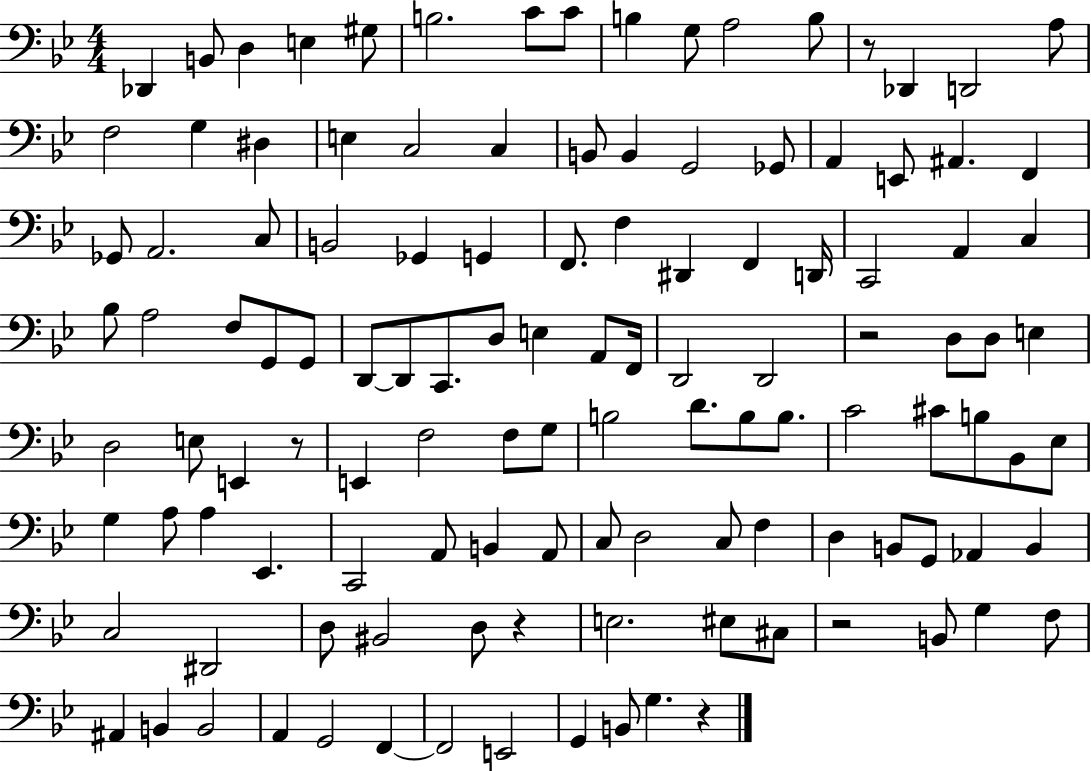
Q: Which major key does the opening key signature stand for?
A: Bb major